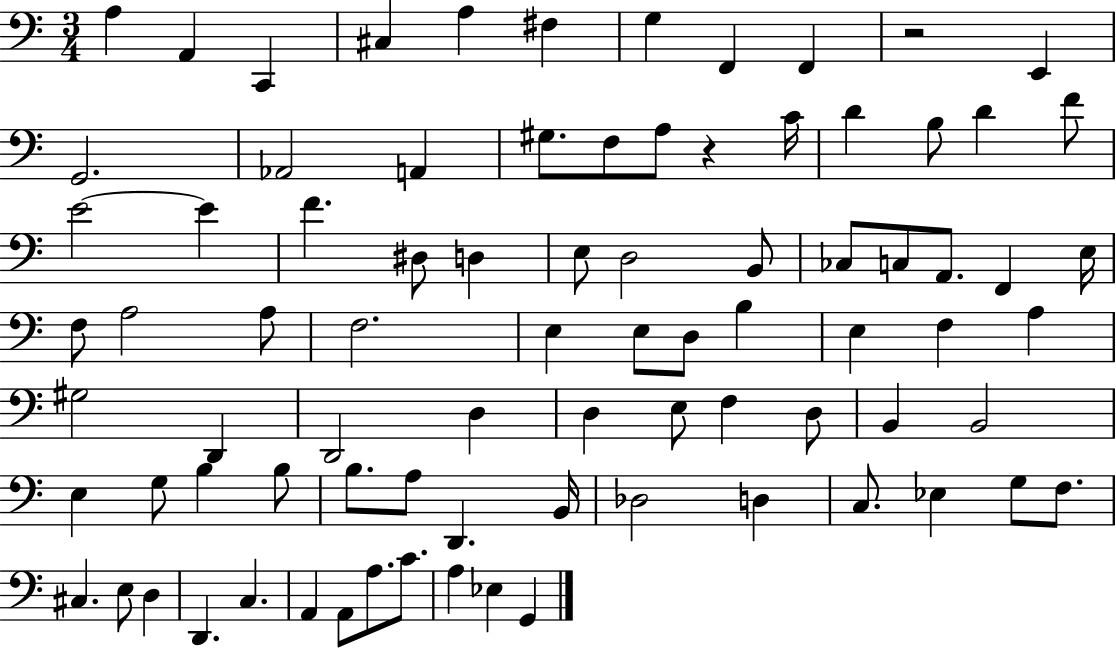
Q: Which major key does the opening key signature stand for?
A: C major